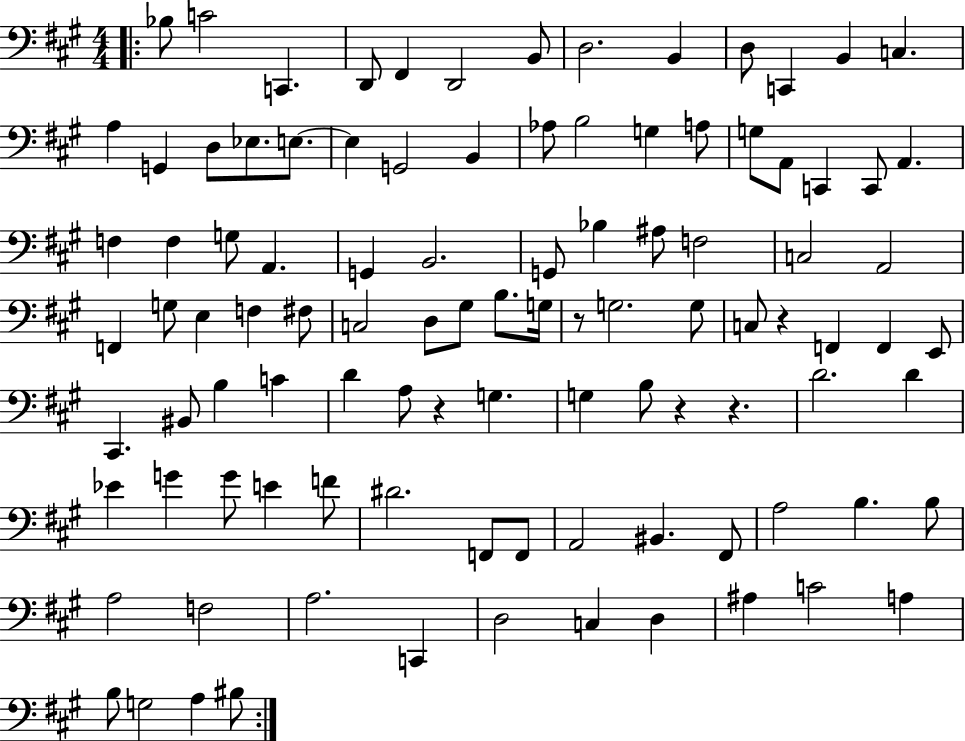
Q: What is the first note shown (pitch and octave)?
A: Bb3